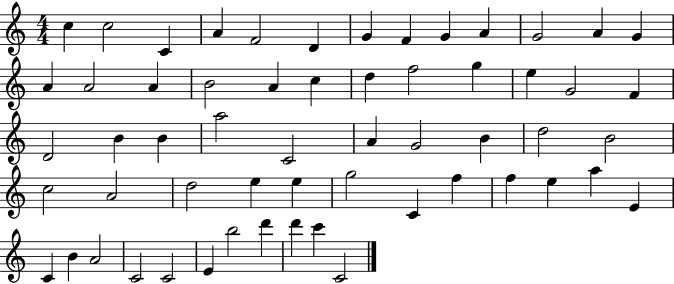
C5/q C5/h C4/q A4/q F4/h D4/q G4/q F4/q G4/q A4/q G4/h A4/q G4/q A4/q A4/h A4/q B4/h A4/q C5/q D5/q F5/h G5/q E5/q G4/h F4/q D4/h B4/q B4/q A5/h C4/h A4/q G4/h B4/q D5/h B4/h C5/h A4/h D5/h E5/q E5/q G5/h C4/q F5/q F5/q E5/q A5/q E4/q C4/q B4/q A4/h C4/h C4/h E4/q B5/h D6/q D6/q C6/q C4/h